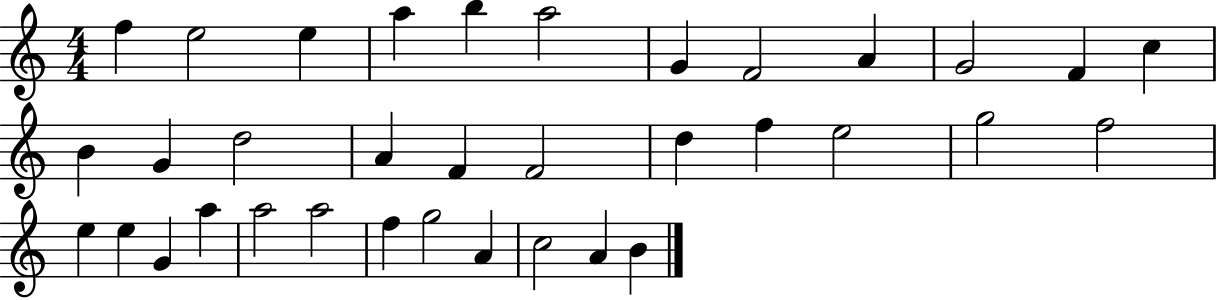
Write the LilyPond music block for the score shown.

{
  \clef treble
  \numericTimeSignature
  \time 4/4
  \key c \major
  f''4 e''2 e''4 | a''4 b''4 a''2 | g'4 f'2 a'4 | g'2 f'4 c''4 | \break b'4 g'4 d''2 | a'4 f'4 f'2 | d''4 f''4 e''2 | g''2 f''2 | \break e''4 e''4 g'4 a''4 | a''2 a''2 | f''4 g''2 a'4 | c''2 a'4 b'4 | \break \bar "|."
}